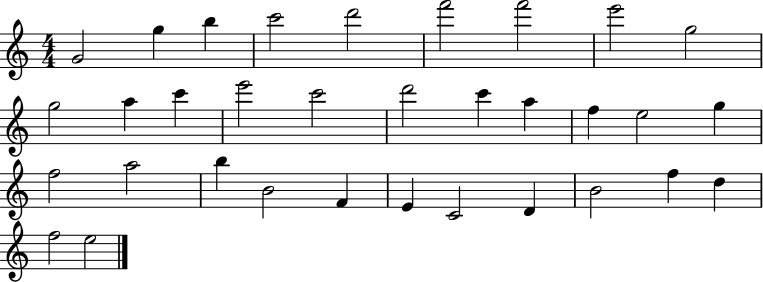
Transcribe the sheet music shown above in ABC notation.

X:1
T:
M:4/4
L:1/8
K:C
G4 g2 b2 | c'4 d'4 | f'4 f'4 | e'4 g4 |
g4 a2 c'2 | e'4 c'4 | d'4 c'2 a2 | f2 e4 g2 |
f4 a4 | b2 B4 F2 | E2 C4 D2 | B4 f2 d2 |
f4 e4 |]